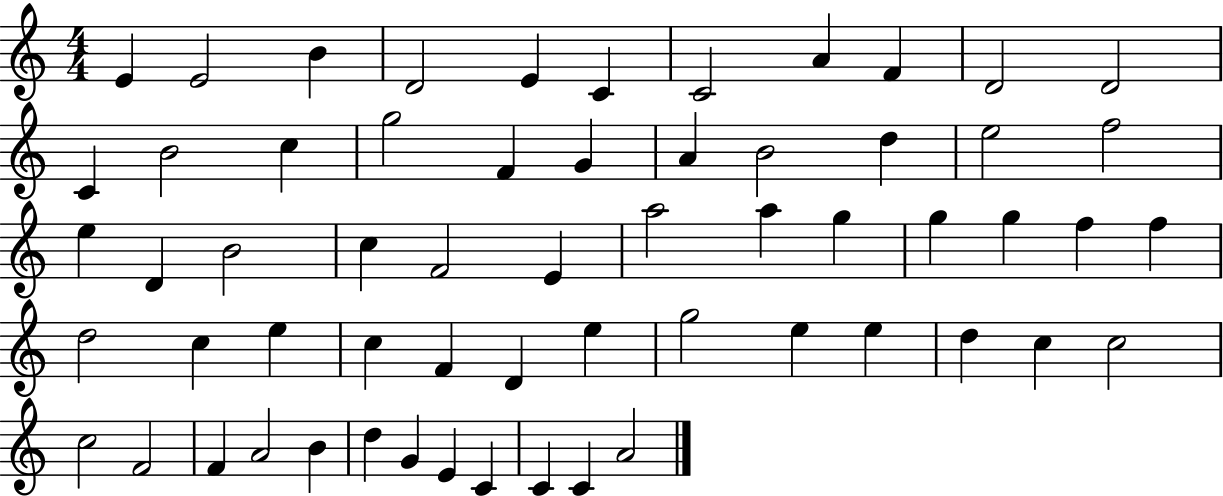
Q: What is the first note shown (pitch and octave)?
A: E4